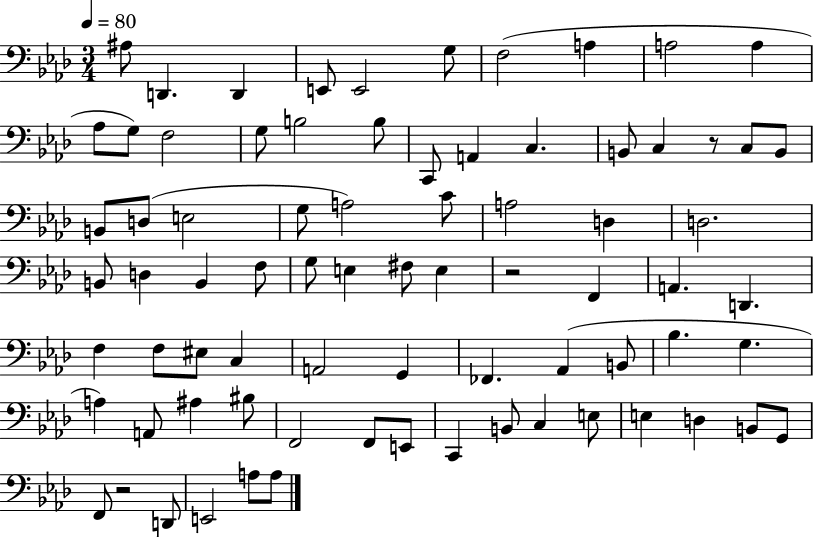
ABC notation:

X:1
T:
M:3/4
L:1/8
Q:1/4=80
K:Ab clef=bass
^A, =D,,3 =D,,2 | =E,, =E,,4 G, | (F,4 =A,2 | =A,4 =A,2 |
A, G,) F,4 | G, =B,4 =B, | C,, =A,,2 C,3 | =B,, C,2 z C, =B,, |
=B,, (=D, =E,4 | G, =A,4) C | =A,4 =D,2 | =D,6 |
=B,, =D,2 =B,,2 F, | G, =E,2 ^F, =E,2 | z4 F,,2 | =A,,3 =D,,3 |
F,2 F, ^E, C,2 | =A,,4 G,,2 | _F,,3 (A,,2 =B,, | B,3 G,3 |
=A,2) =A,, ^A,2 ^B, | F,,4 F,, =E,, | C,,2 =B,, C,2 =E, | =E,2 =D,2 =B,, G,, |
F,, z4 =D,, | =E,,4 =A, =A, |]